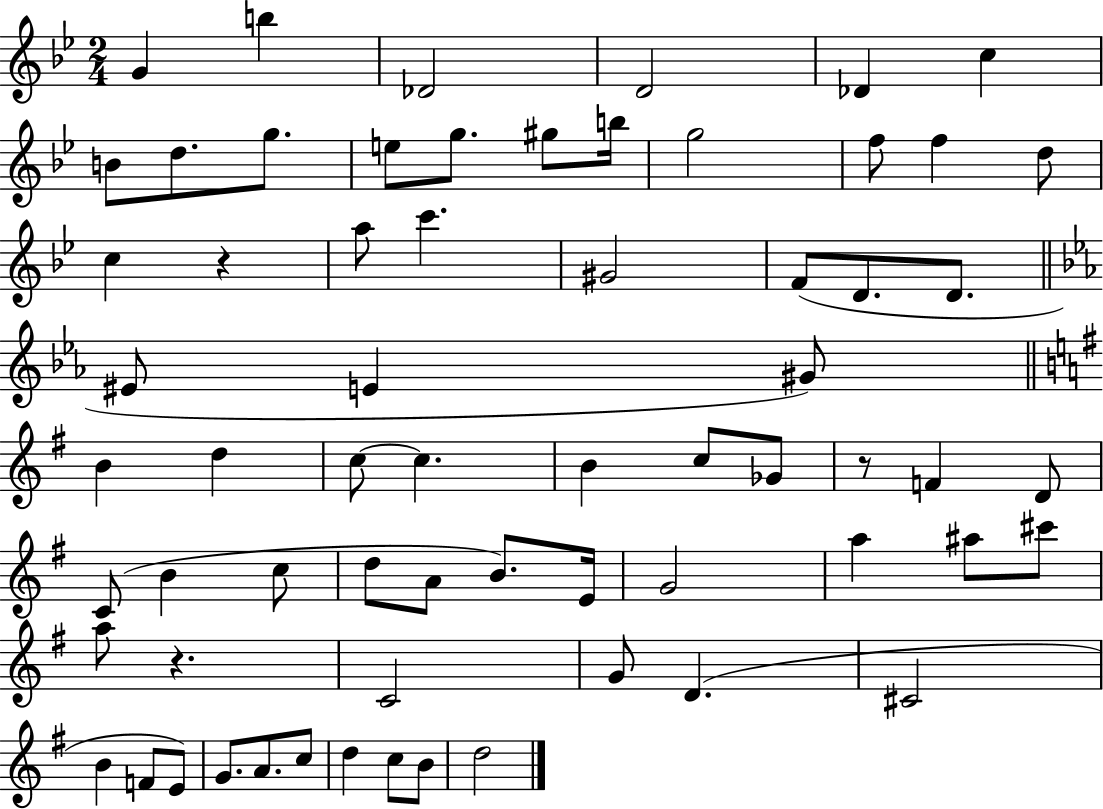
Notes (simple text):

G4/q B5/q Db4/h D4/h Db4/q C5/q B4/e D5/e. G5/e. E5/e G5/e. G#5/e B5/s G5/h F5/e F5/q D5/e C5/q R/q A5/e C6/q. G#4/h F4/e D4/e. D4/e. E#4/e E4/q G#4/e B4/q D5/q C5/e C5/q. B4/q C5/e Gb4/e R/e F4/q D4/e C4/e B4/q C5/e D5/e A4/e B4/e. E4/s G4/h A5/q A#5/e C#6/e A5/e R/q. C4/h G4/e D4/q. C#4/h B4/q F4/e E4/e G4/e. A4/e. C5/e D5/q C5/e B4/e D5/h